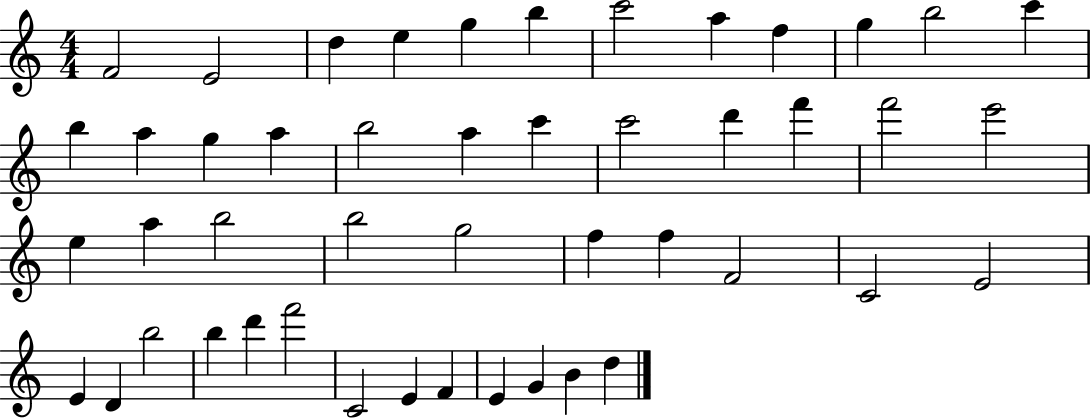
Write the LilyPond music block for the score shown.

{
  \clef treble
  \numericTimeSignature
  \time 4/4
  \key c \major
  f'2 e'2 | d''4 e''4 g''4 b''4 | c'''2 a''4 f''4 | g''4 b''2 c'''4 | \break b''4 a''4 g''4 a''4 | b''2 a''4 c'''4 | c'''2 d'''4 f'''4 | f'''2 e'''2 | \break e''4 a''4 b''2 | b''2 g''2 | f''4 f''4 f'2 | c'2 e'2 | \break e'4 d'4 b''2 | b''4 d'''4 f'''2 | c'2 e'4 f'4 | e'4 g'4 b'4 d''4 | \break \bar "|."
}